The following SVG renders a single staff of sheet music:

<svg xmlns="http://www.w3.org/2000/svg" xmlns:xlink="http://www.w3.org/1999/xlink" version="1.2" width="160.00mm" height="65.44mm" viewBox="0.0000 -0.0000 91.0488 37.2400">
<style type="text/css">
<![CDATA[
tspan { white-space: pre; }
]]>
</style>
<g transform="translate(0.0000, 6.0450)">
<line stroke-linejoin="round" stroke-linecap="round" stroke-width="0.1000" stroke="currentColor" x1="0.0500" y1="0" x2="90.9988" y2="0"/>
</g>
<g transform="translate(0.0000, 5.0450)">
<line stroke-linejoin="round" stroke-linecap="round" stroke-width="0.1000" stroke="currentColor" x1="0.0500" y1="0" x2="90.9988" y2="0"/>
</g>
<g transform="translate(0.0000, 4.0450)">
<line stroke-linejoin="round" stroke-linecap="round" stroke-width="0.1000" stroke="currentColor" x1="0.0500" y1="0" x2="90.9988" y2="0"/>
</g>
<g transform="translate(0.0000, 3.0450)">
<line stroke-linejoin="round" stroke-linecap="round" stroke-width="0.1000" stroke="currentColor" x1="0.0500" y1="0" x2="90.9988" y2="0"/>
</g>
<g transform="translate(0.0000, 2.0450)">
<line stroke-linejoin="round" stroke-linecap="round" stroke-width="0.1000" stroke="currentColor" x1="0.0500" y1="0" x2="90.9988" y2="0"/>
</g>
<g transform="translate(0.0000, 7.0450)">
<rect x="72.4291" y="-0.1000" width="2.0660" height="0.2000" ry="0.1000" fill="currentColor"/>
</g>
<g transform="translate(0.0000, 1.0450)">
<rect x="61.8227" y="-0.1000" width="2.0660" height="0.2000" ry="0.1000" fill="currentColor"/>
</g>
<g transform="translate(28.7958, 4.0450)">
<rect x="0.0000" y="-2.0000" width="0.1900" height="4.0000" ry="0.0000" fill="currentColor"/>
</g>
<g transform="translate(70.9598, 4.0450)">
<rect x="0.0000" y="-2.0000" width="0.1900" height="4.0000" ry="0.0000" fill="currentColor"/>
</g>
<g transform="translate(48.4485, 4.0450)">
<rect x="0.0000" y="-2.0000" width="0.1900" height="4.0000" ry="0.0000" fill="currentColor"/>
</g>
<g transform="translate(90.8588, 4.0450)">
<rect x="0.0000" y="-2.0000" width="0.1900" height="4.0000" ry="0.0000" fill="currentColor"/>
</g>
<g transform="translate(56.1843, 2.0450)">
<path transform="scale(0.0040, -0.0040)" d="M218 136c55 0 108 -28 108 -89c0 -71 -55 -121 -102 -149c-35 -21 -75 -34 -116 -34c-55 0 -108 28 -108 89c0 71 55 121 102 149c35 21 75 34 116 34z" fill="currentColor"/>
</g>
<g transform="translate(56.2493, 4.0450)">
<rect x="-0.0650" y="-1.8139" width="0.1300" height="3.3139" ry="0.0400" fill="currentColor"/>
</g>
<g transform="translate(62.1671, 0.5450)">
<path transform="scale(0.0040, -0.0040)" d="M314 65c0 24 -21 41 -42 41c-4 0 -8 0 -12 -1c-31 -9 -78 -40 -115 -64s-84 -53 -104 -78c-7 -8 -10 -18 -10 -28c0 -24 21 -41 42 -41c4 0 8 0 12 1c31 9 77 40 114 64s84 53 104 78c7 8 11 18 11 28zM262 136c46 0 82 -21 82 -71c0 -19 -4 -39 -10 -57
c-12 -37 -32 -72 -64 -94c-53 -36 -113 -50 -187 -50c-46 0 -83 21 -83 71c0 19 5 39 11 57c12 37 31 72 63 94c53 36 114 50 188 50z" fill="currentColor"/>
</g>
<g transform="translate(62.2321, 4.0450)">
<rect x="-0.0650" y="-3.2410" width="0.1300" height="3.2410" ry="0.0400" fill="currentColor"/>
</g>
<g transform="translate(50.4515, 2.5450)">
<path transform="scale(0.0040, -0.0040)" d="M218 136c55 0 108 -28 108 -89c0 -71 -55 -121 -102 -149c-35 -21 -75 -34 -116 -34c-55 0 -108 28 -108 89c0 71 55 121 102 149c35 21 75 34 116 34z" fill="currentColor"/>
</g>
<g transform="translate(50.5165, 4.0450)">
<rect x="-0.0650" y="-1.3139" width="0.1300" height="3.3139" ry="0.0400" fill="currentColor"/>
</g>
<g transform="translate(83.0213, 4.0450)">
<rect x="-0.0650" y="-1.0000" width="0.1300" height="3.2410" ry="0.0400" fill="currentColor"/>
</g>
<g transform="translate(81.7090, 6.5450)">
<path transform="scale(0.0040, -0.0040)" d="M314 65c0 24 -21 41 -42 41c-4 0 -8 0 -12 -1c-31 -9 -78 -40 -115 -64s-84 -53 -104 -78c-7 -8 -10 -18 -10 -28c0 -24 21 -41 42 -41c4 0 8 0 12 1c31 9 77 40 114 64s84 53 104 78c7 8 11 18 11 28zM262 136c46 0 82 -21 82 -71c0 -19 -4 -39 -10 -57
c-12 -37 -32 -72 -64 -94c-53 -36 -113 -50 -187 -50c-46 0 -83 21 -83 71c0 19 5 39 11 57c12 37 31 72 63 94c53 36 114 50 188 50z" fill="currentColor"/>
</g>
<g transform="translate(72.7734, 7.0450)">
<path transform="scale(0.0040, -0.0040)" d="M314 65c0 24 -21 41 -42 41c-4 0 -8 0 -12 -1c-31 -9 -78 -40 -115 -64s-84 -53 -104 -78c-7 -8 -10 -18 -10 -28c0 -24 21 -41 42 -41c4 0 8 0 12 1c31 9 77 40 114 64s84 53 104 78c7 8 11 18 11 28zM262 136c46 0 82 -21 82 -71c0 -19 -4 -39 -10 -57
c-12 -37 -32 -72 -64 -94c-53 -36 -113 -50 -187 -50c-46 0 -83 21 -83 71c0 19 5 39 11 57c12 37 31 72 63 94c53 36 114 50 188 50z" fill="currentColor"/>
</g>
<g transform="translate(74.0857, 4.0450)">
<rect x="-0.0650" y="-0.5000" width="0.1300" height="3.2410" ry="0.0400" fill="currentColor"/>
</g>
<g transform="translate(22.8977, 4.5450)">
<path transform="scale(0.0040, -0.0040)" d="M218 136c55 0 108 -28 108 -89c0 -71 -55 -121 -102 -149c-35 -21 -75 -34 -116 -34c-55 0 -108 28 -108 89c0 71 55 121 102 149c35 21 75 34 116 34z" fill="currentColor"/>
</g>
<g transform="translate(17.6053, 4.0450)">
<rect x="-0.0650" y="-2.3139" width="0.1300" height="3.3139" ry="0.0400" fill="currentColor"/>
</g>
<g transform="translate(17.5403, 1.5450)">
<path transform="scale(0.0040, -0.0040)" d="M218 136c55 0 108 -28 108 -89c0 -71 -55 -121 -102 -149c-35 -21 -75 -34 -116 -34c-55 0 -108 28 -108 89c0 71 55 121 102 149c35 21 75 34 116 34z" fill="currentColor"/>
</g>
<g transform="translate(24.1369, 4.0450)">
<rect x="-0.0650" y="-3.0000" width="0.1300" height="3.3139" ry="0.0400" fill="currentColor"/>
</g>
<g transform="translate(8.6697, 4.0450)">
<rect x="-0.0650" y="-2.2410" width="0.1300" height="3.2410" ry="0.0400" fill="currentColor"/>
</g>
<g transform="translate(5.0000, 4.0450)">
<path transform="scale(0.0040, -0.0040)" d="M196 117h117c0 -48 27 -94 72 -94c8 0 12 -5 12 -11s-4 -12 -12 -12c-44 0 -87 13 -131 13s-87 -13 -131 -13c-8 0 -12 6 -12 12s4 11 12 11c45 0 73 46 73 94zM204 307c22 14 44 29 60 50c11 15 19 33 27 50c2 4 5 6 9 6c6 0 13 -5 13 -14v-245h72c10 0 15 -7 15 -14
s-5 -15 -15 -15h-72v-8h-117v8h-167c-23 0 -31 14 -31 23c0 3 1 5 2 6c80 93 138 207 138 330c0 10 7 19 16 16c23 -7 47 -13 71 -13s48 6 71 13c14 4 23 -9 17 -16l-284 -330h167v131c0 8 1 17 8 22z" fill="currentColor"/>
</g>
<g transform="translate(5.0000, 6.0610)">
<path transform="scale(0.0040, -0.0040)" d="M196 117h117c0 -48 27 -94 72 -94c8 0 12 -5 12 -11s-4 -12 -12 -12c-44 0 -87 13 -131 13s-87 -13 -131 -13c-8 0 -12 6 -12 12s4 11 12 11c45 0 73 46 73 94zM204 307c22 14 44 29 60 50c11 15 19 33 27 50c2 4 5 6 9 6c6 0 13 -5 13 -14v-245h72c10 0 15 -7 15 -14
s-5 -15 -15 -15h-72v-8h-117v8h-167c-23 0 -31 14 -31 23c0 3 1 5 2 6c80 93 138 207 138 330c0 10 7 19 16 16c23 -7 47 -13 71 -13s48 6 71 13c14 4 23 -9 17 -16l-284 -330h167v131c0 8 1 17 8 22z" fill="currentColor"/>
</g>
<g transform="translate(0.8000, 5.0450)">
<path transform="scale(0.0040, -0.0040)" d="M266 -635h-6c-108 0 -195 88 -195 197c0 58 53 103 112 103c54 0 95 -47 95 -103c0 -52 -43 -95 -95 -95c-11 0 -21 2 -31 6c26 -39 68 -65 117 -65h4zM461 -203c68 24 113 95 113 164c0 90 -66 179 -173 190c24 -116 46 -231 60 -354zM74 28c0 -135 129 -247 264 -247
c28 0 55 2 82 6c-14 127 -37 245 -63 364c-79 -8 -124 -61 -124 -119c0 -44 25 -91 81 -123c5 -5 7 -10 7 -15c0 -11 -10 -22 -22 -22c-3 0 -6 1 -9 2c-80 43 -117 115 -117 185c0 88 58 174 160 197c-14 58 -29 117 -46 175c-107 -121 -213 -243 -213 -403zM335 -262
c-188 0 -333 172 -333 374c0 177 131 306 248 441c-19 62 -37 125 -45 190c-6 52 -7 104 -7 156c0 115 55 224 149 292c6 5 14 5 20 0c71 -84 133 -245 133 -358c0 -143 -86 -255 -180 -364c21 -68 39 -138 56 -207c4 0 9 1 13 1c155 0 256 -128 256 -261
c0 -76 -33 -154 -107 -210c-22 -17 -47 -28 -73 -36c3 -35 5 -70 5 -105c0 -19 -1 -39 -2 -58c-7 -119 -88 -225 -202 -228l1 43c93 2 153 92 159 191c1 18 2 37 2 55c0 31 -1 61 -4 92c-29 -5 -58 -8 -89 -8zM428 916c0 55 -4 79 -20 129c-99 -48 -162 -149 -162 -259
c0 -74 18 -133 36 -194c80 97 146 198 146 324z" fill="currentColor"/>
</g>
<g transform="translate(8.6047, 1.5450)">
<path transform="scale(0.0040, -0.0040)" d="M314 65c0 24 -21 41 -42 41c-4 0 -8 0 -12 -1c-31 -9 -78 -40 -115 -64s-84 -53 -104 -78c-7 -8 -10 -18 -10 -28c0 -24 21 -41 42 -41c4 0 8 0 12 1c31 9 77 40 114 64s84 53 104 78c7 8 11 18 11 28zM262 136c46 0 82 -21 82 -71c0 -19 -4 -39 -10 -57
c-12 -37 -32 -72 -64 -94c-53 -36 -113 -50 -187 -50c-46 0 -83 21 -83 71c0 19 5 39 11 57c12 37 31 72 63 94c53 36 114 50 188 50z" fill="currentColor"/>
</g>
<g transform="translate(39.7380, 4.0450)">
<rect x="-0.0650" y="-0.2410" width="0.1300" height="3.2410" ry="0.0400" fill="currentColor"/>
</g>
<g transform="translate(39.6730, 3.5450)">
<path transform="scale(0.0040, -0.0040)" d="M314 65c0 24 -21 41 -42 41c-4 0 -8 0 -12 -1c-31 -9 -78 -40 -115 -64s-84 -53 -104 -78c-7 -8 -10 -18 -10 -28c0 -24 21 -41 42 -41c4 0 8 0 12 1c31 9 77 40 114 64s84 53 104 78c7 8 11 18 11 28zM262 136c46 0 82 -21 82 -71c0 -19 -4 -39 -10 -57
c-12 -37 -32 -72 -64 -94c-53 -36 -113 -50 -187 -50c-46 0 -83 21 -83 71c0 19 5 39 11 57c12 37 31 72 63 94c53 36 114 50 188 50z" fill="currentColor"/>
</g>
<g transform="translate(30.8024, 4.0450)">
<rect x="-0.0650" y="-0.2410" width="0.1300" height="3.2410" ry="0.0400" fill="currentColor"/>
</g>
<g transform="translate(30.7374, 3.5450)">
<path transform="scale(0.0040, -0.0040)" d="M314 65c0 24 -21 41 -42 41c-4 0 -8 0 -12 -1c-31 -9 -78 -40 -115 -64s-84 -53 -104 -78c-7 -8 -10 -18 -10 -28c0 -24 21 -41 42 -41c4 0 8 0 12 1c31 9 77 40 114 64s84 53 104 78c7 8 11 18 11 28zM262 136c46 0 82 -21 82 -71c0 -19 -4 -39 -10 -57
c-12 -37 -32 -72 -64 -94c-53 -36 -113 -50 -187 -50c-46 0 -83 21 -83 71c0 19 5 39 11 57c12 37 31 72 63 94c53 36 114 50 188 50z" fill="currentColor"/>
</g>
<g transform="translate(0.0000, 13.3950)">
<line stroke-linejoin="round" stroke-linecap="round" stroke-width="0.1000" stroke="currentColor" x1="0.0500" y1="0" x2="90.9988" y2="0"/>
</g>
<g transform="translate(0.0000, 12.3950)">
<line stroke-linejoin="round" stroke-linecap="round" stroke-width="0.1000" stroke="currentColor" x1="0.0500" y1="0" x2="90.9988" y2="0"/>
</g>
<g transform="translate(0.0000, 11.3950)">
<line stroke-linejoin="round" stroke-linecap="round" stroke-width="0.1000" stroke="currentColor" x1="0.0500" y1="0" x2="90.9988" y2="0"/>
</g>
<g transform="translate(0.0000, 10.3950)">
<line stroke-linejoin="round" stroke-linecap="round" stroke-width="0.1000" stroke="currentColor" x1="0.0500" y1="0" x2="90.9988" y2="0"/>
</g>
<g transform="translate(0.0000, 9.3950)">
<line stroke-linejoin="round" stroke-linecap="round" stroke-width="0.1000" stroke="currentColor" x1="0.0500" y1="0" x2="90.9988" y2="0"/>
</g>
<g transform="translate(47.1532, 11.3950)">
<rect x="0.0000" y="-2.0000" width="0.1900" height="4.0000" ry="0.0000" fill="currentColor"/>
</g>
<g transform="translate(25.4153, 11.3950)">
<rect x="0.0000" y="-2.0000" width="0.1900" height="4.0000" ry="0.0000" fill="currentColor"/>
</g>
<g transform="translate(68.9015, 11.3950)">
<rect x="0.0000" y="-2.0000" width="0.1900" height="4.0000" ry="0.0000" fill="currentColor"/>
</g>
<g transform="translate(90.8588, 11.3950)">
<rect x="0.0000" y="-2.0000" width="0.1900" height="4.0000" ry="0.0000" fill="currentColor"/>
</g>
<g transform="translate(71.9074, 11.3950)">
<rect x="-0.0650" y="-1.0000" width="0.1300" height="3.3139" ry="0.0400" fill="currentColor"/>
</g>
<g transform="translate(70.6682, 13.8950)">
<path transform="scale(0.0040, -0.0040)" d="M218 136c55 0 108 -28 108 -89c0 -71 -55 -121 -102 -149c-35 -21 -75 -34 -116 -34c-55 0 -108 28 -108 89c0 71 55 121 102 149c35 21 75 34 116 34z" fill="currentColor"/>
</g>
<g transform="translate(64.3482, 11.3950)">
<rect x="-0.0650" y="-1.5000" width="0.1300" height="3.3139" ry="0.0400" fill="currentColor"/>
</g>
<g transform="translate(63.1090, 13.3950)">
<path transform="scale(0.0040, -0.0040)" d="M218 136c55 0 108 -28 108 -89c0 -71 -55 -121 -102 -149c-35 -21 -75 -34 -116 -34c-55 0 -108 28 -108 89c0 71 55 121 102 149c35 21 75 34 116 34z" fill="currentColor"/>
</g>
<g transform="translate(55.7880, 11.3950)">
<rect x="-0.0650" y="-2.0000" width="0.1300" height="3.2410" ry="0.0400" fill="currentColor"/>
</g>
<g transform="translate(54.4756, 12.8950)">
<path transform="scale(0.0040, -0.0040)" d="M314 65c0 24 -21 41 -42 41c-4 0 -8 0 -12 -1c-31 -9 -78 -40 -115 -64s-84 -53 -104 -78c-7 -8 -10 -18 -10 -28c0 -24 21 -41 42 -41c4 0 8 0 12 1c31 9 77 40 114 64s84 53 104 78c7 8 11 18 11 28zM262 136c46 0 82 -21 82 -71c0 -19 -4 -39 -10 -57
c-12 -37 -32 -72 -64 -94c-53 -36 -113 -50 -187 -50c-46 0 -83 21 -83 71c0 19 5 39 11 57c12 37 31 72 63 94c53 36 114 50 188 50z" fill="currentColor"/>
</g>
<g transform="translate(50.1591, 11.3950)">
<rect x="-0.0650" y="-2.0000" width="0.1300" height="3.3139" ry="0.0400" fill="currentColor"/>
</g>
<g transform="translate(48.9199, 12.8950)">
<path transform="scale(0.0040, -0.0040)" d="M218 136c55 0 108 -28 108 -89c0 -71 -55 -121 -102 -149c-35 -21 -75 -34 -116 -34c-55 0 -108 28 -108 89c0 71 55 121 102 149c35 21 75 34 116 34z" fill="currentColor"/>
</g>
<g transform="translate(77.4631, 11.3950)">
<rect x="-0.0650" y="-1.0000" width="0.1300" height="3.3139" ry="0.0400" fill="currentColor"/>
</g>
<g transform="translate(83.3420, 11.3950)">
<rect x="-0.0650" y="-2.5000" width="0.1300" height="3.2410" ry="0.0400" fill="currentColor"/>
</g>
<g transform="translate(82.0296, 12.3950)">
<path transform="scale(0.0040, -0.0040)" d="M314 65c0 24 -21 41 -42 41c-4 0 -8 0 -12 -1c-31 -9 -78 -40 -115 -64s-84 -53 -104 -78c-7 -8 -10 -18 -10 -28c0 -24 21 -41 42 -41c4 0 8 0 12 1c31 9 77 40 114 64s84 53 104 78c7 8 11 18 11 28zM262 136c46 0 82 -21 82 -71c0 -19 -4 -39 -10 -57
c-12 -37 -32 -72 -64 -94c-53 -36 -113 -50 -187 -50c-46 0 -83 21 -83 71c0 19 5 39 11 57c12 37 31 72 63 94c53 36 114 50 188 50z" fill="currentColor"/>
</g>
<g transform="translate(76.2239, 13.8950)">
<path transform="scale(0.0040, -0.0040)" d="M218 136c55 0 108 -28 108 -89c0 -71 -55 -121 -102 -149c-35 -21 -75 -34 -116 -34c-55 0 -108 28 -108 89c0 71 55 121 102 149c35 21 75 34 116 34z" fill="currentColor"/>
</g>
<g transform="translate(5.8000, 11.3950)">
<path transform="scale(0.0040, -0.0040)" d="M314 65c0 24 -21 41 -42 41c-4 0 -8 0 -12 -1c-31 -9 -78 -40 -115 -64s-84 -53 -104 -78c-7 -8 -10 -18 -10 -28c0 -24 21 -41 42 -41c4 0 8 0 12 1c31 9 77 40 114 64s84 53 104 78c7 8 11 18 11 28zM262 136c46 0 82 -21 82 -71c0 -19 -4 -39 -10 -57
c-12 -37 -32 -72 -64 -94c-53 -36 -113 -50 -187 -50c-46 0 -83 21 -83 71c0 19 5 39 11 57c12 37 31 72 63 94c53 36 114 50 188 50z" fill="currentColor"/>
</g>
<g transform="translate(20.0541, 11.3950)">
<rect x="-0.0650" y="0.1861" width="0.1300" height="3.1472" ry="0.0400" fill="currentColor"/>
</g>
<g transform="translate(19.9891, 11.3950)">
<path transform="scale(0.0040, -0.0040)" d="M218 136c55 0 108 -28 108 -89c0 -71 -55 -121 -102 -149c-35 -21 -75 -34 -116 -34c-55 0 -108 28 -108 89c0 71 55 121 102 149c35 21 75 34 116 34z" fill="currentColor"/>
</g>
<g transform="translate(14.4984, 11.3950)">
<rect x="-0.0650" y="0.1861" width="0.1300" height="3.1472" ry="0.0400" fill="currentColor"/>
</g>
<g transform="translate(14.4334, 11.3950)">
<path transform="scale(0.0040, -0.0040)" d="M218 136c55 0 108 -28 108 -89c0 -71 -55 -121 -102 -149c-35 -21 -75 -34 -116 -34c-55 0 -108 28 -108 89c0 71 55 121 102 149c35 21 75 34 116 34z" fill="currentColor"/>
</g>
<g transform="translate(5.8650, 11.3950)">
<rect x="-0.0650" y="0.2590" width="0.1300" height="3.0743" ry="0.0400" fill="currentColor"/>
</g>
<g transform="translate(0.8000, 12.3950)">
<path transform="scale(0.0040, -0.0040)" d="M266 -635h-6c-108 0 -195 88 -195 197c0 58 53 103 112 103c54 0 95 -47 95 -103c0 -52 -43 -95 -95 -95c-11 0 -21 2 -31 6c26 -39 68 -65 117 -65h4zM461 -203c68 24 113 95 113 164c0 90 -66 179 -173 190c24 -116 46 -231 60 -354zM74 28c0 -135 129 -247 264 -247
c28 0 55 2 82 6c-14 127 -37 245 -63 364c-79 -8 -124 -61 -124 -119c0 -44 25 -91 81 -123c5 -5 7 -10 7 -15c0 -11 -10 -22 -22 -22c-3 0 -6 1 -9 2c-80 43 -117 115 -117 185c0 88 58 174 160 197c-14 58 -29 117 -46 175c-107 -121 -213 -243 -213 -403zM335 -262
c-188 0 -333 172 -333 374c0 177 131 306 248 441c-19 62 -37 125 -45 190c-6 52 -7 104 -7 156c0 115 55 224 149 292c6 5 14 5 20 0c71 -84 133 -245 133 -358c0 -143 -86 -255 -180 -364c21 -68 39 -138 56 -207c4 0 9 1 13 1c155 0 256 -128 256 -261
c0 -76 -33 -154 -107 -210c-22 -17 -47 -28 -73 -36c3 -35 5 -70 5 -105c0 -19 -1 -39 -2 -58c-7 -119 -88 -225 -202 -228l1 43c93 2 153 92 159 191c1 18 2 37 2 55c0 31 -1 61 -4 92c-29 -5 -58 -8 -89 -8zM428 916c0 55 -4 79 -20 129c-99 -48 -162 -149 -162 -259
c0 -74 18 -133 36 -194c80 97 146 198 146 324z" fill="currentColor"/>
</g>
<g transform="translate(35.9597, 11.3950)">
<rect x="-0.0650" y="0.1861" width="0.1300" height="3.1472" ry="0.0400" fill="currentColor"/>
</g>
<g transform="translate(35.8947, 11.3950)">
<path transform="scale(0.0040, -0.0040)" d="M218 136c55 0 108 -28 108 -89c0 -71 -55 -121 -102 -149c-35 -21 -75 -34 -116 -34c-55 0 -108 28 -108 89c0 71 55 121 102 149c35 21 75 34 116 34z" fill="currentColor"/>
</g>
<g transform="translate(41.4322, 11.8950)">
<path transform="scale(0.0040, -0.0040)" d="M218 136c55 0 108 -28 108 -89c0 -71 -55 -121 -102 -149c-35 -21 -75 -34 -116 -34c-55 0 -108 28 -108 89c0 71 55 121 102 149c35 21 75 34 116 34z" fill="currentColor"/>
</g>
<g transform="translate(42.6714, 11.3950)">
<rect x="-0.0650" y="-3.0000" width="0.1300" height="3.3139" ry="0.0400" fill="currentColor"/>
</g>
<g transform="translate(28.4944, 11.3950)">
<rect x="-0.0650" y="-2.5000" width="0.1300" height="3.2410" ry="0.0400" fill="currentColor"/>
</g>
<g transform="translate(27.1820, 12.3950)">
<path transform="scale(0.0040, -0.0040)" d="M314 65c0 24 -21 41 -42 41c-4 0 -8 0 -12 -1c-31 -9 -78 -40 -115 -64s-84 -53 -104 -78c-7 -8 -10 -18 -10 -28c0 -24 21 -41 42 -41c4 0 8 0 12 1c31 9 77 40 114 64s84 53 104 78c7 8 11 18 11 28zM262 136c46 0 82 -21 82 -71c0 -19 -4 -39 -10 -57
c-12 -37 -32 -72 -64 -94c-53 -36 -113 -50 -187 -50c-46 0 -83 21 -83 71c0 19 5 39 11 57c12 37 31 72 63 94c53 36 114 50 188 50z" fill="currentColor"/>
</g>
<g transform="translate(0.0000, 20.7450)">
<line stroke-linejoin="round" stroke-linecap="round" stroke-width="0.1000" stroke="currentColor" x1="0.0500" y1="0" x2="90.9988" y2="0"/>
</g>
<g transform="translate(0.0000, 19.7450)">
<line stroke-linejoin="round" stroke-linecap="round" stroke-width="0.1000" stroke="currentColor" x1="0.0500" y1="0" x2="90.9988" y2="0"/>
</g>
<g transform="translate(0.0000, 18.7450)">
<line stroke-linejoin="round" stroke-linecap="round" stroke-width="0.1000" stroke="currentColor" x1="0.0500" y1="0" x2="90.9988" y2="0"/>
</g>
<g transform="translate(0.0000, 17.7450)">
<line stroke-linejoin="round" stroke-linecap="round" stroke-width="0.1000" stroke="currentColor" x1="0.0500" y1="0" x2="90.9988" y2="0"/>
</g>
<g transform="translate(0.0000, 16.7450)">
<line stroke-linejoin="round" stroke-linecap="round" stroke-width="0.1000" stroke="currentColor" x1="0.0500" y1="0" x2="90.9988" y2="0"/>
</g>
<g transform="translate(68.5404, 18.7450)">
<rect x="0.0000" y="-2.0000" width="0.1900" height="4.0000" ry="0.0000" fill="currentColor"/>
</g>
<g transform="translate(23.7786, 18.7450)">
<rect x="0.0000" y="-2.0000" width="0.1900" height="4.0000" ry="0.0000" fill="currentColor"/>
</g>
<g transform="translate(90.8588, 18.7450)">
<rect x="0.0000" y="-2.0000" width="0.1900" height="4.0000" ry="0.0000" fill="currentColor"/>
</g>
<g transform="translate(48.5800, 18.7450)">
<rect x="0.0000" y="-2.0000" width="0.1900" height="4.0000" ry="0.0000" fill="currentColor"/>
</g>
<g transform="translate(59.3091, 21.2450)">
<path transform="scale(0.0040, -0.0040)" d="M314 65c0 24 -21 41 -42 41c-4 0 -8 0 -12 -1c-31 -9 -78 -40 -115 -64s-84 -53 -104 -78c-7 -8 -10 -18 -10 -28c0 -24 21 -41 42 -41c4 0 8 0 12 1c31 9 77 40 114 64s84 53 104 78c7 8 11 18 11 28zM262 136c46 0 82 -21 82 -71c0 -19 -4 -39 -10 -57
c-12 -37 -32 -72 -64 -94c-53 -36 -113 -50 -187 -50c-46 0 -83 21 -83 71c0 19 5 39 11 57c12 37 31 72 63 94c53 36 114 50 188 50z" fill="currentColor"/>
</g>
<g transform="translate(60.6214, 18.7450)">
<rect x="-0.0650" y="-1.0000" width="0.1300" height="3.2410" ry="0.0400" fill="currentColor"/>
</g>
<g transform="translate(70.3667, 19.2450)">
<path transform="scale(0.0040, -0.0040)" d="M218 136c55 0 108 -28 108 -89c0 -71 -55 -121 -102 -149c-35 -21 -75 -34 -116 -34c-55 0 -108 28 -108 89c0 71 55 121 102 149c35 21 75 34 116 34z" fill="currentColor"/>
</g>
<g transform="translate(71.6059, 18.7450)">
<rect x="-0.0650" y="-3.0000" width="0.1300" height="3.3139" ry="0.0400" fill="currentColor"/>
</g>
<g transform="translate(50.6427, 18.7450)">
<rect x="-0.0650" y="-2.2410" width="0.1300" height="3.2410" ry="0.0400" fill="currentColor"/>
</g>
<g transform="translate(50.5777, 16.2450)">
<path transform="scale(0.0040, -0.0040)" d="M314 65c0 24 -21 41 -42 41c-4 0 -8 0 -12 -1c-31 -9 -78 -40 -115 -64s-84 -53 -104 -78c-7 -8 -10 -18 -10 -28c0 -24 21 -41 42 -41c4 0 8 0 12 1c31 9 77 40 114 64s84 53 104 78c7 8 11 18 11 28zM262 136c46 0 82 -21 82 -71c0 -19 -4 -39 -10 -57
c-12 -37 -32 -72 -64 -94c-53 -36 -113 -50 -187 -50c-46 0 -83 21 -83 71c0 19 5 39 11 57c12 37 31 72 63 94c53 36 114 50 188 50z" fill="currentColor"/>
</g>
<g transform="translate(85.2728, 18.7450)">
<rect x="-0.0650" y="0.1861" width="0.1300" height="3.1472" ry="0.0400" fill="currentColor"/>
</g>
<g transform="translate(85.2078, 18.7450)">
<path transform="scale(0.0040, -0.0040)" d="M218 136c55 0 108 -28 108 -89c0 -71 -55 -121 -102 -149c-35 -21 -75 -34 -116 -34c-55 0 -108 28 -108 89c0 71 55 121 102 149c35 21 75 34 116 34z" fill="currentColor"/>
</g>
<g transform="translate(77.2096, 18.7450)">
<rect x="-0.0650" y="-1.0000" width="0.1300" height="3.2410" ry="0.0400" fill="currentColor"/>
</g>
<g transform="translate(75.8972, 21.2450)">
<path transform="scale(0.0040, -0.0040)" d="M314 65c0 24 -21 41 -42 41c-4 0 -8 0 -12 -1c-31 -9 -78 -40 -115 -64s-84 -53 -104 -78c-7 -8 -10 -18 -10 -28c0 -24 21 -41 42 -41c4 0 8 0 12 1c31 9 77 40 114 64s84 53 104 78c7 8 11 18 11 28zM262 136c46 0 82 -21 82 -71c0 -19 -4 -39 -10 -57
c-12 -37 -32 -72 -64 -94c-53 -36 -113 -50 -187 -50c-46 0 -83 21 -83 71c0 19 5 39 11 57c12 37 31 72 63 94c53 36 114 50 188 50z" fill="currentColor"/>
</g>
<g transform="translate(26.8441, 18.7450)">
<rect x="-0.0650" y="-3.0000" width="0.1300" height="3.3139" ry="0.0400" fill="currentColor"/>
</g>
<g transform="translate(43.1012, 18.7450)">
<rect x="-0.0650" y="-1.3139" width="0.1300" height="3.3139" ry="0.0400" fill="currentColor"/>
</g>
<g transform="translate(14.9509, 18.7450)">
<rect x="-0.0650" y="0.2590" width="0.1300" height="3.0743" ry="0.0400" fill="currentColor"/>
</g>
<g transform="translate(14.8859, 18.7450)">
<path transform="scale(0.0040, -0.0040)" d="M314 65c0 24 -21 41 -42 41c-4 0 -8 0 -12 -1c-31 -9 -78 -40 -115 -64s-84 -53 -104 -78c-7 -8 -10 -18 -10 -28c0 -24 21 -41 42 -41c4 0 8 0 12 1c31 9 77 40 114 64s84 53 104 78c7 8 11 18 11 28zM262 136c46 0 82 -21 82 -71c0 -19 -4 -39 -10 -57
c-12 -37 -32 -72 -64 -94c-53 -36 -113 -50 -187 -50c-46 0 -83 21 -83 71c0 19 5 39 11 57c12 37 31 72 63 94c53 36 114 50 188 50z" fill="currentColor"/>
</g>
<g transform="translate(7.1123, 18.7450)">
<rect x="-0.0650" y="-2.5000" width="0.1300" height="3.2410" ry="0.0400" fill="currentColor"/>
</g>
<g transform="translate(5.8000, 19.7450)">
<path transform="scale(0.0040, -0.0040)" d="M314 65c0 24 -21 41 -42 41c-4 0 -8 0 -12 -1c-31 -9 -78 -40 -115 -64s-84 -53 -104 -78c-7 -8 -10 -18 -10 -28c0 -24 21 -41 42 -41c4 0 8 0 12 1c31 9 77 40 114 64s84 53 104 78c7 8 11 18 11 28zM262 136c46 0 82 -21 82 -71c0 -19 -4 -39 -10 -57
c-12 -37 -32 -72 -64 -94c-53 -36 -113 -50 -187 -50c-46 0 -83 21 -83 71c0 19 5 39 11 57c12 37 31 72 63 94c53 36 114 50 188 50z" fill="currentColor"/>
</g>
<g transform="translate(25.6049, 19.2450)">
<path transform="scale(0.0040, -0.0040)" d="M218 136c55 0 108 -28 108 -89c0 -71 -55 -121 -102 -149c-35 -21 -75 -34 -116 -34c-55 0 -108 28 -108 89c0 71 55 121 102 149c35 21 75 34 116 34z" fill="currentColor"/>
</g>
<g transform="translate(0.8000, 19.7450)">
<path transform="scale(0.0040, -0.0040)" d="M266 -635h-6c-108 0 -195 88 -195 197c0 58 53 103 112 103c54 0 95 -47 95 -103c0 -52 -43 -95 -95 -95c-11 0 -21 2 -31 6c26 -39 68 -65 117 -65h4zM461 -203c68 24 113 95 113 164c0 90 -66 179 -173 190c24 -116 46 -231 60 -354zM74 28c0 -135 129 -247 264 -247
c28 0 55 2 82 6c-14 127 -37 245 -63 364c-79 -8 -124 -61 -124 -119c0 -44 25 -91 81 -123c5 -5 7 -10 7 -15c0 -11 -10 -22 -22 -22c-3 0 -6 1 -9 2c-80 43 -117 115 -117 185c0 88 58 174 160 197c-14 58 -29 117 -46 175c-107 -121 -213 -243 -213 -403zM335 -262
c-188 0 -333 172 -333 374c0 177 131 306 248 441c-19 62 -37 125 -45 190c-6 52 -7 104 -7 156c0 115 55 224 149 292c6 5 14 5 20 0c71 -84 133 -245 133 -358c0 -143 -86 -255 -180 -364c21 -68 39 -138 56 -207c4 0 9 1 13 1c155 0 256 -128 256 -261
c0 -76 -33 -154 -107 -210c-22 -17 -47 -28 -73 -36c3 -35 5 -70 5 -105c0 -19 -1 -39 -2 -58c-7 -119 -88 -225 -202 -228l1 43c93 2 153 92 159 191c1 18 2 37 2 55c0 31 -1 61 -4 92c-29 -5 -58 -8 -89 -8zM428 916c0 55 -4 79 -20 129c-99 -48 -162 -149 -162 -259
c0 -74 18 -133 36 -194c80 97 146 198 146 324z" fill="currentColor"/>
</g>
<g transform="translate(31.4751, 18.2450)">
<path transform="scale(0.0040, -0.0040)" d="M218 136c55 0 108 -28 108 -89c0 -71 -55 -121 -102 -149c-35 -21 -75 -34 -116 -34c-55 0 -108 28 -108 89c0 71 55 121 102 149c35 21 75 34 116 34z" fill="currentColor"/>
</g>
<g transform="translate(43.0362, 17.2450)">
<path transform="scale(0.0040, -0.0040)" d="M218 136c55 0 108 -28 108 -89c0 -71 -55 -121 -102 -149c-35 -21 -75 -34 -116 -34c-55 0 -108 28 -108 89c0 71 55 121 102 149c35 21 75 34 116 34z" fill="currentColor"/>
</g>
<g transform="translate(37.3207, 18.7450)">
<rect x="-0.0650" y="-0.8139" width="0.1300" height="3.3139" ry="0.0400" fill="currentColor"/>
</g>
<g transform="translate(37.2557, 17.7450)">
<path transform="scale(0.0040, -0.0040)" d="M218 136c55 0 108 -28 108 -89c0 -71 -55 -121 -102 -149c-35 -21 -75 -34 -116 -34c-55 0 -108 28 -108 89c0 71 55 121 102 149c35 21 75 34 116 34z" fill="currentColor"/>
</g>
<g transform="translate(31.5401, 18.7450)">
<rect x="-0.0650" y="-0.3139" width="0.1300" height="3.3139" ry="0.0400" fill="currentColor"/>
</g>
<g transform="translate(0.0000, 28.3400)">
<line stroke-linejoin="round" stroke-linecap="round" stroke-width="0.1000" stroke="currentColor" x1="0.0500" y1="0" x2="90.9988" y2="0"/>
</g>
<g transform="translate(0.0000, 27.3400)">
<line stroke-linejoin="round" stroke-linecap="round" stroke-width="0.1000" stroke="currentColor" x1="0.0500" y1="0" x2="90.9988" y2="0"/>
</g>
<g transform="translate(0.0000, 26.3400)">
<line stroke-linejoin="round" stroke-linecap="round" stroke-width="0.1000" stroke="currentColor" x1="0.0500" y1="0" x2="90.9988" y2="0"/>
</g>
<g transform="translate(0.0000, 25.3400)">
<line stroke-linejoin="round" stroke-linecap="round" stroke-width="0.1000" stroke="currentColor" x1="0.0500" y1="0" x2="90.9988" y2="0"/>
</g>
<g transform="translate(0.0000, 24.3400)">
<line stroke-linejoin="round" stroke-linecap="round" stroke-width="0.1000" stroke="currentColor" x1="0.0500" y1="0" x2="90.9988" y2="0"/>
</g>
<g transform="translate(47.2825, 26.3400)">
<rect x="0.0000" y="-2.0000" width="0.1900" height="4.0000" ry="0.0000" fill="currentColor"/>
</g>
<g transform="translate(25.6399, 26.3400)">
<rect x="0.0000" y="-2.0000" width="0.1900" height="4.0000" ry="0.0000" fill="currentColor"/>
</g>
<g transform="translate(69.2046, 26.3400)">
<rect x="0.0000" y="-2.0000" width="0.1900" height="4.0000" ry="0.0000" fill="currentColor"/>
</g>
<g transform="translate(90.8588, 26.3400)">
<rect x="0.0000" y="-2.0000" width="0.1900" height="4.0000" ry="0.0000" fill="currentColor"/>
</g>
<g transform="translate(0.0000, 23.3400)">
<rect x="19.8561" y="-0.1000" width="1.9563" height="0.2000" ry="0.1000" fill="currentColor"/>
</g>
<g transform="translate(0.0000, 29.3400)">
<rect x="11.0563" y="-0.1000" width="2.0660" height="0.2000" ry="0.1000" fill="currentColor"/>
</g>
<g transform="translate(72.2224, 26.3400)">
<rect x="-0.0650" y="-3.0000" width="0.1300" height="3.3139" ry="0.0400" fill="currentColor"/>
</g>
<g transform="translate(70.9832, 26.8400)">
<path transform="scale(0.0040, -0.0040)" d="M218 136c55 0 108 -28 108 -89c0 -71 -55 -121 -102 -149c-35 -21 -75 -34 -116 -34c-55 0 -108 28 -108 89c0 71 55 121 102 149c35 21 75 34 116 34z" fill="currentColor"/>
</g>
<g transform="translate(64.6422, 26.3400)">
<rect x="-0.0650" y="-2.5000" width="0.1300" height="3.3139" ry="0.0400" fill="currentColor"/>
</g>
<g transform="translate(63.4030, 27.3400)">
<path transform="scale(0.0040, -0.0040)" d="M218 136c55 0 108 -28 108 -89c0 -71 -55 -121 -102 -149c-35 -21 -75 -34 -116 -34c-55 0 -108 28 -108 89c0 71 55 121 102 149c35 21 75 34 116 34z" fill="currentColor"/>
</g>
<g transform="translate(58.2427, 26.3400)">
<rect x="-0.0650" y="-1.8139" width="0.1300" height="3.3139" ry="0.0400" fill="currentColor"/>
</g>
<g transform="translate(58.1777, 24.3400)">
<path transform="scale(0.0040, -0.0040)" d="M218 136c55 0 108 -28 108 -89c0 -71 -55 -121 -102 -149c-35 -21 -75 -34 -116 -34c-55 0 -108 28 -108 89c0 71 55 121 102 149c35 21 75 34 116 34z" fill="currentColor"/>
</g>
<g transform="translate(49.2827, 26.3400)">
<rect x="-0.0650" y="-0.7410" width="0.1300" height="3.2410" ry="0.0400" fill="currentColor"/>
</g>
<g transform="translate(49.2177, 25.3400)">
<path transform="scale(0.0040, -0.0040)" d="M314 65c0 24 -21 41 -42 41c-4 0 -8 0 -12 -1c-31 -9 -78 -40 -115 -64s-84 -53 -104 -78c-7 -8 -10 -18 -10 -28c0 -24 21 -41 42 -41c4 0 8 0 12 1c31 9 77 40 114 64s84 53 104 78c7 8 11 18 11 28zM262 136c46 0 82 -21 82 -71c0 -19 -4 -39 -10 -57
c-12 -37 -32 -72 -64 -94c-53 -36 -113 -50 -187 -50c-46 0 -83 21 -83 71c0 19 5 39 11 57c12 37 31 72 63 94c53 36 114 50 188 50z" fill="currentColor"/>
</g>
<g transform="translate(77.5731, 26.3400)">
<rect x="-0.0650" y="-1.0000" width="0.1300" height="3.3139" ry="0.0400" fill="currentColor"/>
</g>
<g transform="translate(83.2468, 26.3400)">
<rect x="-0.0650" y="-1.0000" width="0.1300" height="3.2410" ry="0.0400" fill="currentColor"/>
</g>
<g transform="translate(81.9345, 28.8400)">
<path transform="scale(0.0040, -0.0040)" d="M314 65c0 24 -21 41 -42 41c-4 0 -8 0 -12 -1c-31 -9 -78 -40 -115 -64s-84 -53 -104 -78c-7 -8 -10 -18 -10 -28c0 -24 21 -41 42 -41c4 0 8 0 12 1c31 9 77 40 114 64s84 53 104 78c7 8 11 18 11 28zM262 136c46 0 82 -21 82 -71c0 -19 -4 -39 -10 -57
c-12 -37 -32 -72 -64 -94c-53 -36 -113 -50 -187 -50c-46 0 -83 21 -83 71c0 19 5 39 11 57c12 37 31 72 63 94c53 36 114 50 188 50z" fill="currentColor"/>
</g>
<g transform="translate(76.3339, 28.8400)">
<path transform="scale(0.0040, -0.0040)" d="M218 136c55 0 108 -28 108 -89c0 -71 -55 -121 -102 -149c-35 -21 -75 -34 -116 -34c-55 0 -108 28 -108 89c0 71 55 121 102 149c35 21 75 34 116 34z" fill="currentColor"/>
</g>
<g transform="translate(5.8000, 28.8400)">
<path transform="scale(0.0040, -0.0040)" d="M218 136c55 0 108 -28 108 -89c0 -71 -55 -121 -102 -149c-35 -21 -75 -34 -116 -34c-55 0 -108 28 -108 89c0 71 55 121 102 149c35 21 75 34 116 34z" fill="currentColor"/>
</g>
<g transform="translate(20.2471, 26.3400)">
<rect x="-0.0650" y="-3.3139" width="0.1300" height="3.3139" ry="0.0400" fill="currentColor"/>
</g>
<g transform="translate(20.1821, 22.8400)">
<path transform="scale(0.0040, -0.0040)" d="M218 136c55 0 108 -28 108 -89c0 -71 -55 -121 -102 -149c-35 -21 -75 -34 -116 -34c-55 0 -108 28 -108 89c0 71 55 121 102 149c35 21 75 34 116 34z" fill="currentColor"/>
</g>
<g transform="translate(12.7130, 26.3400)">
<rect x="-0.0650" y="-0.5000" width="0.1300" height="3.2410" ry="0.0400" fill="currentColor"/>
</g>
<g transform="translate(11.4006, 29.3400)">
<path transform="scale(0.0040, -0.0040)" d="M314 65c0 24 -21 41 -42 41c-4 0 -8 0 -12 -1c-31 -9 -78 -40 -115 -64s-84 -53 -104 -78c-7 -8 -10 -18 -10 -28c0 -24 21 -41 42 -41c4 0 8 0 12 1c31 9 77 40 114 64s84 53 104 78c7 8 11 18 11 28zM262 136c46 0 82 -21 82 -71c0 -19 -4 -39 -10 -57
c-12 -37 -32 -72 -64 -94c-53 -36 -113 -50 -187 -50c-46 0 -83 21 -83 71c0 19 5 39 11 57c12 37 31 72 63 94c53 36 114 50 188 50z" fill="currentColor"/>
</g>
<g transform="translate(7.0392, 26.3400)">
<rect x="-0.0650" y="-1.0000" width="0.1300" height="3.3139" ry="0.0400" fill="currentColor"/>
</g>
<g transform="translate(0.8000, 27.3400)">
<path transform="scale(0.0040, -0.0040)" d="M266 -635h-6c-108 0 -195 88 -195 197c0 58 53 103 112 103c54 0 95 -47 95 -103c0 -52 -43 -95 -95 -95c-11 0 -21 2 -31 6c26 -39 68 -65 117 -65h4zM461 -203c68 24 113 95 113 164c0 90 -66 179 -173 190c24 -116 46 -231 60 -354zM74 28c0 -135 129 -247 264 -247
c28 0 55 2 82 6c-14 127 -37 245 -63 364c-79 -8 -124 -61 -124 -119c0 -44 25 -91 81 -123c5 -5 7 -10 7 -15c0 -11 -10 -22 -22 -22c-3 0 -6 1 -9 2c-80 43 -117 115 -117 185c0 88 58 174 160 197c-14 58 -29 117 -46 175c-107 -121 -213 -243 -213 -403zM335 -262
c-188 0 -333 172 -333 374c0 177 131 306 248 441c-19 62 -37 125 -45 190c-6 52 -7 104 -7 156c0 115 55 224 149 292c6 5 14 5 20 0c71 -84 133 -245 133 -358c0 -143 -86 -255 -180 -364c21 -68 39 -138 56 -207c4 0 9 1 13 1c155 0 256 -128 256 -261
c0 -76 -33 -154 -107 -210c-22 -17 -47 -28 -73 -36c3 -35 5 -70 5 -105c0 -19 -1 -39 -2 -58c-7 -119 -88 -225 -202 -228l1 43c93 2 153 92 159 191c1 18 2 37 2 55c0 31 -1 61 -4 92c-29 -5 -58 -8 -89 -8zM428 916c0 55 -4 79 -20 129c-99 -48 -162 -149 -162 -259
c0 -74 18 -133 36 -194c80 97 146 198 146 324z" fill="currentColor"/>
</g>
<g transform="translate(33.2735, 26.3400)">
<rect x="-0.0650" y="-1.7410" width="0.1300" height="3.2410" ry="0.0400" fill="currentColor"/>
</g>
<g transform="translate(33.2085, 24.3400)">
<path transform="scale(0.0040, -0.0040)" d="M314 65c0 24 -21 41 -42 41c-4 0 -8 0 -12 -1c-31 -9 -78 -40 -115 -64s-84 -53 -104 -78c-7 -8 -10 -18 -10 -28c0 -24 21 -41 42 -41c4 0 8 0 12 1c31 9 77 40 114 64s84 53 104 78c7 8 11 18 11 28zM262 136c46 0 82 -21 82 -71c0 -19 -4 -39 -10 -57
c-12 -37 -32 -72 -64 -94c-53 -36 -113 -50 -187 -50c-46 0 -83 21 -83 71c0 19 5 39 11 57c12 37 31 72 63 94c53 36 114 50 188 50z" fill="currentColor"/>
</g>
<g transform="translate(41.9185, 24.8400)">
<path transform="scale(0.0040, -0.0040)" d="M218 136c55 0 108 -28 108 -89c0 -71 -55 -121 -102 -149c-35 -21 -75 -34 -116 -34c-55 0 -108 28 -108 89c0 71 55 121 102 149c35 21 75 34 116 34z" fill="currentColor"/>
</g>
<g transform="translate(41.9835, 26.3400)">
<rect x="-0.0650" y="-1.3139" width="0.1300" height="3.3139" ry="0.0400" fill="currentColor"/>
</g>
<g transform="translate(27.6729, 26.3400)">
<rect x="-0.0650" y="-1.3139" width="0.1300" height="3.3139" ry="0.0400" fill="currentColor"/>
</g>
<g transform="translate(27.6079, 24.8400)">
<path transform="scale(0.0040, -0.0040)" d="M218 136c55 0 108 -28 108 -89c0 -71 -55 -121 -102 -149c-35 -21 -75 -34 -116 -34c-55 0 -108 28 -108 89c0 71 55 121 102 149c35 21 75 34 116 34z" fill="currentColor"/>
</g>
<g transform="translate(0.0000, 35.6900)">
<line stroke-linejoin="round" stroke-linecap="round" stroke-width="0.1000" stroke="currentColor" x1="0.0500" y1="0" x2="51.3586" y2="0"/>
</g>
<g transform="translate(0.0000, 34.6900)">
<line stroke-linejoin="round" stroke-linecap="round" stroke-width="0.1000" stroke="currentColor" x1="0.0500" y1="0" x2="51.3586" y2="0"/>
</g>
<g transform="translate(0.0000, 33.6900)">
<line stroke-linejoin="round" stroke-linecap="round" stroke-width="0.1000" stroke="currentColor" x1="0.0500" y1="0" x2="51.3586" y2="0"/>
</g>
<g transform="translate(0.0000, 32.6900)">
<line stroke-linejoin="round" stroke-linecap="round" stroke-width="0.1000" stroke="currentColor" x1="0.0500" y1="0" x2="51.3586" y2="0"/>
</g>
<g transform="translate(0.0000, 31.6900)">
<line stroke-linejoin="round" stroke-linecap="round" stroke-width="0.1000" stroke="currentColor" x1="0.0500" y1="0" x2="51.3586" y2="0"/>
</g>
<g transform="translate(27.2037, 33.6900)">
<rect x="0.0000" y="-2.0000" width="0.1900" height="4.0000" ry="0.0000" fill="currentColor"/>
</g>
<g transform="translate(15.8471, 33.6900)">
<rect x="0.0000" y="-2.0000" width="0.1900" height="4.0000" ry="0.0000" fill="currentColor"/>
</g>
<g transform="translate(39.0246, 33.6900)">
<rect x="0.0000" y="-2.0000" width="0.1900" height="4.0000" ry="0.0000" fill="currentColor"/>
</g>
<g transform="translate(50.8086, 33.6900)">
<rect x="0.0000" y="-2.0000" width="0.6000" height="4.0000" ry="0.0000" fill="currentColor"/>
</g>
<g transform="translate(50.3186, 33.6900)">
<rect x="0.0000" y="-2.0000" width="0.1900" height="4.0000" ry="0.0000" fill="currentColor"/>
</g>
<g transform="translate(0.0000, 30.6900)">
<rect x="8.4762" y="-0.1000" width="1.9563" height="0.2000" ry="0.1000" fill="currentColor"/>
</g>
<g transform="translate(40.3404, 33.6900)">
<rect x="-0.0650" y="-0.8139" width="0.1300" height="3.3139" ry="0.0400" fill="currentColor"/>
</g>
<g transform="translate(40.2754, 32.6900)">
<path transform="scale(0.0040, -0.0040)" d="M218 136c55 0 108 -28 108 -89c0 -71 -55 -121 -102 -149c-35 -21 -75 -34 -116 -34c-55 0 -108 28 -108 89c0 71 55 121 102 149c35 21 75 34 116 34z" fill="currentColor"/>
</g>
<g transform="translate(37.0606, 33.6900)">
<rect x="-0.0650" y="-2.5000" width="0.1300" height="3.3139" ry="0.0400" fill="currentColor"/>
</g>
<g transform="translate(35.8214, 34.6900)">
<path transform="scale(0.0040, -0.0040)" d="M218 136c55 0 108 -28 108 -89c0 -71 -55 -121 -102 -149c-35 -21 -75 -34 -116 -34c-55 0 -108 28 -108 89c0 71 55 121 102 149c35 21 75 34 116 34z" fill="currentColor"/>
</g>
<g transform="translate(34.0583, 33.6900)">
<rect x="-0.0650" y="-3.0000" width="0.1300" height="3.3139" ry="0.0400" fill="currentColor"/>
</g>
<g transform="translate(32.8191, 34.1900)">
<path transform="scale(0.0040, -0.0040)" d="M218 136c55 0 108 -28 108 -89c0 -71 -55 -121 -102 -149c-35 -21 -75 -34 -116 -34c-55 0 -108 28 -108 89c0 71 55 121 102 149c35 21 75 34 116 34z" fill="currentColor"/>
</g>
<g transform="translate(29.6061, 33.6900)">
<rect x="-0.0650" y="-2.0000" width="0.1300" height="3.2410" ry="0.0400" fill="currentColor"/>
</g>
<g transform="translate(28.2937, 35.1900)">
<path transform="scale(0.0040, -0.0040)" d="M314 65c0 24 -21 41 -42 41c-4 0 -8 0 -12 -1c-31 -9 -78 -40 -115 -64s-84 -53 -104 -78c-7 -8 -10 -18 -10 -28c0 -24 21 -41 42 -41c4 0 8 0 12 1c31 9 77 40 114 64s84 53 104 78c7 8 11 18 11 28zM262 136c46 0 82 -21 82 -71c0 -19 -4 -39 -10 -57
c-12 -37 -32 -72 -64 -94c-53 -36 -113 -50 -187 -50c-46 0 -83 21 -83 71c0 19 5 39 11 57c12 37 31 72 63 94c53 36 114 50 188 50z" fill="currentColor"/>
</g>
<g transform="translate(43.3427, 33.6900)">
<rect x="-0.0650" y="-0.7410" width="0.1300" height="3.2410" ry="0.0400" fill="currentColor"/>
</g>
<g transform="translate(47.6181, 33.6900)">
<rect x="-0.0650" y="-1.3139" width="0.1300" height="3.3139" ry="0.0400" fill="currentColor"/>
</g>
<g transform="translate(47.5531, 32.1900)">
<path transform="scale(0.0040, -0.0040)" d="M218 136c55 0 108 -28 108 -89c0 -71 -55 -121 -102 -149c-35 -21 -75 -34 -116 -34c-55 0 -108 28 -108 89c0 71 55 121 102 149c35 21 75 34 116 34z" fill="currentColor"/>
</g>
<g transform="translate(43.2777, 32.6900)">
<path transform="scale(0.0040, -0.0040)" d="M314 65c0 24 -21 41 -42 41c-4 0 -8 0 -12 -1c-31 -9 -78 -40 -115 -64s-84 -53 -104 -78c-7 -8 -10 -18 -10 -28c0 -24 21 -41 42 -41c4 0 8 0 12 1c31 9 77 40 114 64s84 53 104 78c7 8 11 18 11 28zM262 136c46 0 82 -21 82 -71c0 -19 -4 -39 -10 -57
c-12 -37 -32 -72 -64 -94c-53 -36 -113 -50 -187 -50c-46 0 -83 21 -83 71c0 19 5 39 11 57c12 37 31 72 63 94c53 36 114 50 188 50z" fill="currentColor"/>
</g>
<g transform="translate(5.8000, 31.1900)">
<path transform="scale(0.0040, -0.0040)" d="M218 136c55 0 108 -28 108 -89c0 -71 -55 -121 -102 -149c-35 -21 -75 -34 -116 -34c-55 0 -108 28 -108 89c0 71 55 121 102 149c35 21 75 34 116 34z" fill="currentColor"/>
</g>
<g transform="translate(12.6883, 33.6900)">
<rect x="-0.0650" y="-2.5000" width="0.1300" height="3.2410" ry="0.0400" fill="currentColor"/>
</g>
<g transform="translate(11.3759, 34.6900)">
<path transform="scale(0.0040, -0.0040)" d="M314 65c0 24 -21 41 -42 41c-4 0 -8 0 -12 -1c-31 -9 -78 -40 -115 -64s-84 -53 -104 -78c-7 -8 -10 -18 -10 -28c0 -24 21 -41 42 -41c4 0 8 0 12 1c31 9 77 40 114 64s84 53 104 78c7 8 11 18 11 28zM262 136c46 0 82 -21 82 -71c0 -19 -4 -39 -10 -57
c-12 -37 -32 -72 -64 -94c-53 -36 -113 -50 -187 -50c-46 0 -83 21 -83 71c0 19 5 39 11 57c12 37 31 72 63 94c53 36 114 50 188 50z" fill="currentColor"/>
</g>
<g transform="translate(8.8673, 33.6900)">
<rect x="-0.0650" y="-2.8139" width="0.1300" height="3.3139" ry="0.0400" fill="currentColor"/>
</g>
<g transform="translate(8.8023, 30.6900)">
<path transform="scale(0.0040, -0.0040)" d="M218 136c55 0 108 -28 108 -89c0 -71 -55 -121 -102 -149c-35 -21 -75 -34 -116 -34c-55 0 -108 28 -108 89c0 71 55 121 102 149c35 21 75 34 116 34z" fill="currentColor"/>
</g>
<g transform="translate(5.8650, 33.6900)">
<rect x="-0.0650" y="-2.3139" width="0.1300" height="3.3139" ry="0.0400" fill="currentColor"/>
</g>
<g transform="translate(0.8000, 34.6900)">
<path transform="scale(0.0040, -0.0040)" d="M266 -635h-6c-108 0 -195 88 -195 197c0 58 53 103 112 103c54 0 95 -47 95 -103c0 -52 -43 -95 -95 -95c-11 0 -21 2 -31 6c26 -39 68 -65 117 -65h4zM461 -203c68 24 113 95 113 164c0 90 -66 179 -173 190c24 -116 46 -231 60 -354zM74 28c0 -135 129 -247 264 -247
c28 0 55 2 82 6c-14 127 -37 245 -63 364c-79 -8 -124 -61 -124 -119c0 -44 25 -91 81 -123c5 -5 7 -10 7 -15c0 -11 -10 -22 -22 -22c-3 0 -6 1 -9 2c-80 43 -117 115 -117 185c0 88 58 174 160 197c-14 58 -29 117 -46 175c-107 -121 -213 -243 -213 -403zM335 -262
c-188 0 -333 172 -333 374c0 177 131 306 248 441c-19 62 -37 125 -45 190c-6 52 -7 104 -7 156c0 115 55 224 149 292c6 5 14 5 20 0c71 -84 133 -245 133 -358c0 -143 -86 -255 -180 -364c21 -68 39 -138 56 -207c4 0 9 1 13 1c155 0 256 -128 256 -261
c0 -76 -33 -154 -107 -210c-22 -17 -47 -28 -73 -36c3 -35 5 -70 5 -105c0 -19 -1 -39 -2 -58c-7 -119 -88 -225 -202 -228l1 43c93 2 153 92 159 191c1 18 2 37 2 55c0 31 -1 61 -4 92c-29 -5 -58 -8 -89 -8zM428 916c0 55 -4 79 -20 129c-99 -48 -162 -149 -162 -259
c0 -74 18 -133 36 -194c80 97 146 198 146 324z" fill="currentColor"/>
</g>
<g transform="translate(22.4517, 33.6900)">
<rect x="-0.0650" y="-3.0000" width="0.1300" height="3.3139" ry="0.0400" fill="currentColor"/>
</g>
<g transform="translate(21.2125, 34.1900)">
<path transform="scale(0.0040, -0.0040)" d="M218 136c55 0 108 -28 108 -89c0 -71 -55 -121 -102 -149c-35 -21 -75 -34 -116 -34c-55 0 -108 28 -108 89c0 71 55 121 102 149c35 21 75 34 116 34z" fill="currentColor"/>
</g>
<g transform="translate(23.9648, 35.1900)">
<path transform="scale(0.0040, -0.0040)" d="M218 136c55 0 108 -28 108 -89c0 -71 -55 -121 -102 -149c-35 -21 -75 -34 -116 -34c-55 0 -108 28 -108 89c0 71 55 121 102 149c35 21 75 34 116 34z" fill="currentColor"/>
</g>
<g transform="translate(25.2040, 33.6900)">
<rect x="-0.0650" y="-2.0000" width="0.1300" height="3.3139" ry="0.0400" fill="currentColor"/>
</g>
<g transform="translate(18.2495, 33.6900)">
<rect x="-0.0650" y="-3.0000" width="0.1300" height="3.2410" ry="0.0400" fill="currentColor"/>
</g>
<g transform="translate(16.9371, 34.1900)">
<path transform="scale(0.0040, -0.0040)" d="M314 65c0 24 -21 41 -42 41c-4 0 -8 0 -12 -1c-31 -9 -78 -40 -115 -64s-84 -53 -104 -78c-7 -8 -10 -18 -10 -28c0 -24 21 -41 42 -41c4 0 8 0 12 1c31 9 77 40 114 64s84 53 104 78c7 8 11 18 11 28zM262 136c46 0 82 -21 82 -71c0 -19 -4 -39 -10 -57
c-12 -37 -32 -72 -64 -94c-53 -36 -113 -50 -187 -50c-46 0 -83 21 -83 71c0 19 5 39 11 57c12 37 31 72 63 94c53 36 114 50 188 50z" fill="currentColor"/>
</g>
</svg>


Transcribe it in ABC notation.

X:1
T:
M:4/4
L:1/8
K:C
g4 g2 A2 | c4 c4 | e2 f2 b4 | C4 D4 |
B4 B2 B2 | G4 B2 A2 | F2 F4 E2 | D2 D2 G4 |
G4 B4 | A2 c2 d2 e2 | g4 D4 | A2 D4 B2 |
D2 C4 b2 | e2 f4 e2 | d4 f2 G2 | A2 D2 D4 |
g2 a2 G4 | A4 A2 F2 | F4 A2 G2 | d2 d4 e2 |]